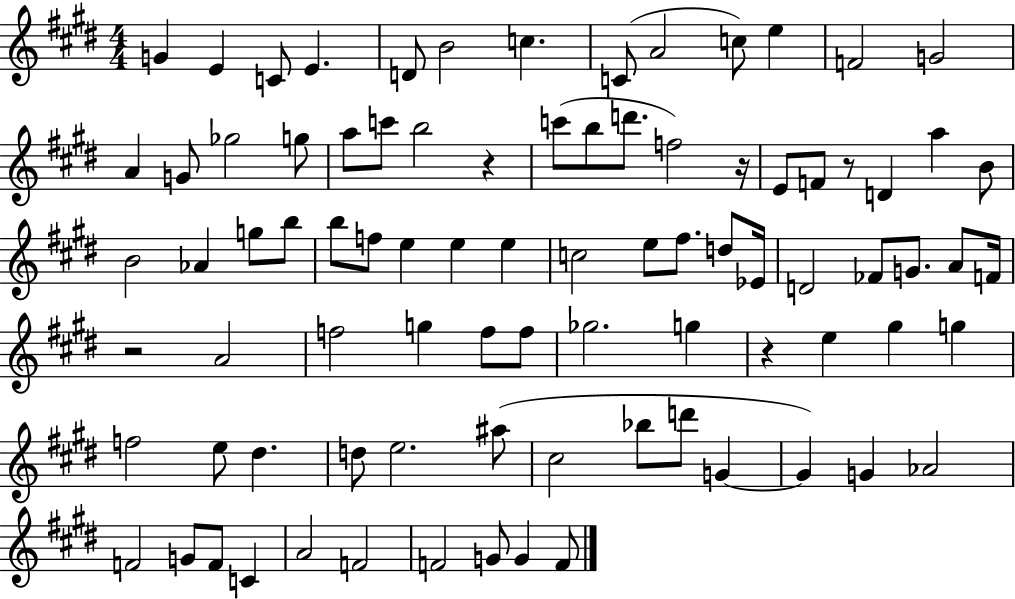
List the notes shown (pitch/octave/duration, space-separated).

G4/q E4/q C4/e E4/q. D4/e B4/h C5/q. C4/e A4/h C5/e E5/q F4/h G4/h A4/q G4/e Gb5/h G5/e A5/e C6/e B5/h R/q C6/e B5/e D6/e. F5/h R/s E4/e F4/e R/e D4/q A5/q B4/e B4/h Ab4/q G5/e B5/e B5/e F5/e E5/q E5/q E5/q C5/h E5/e F#5/e. D5/e Eb4/s D4/h Fb4/e G4/e. A4/e F4/s R/h A4/h F5/h G5/q F5/e F5/e Gb5/h. G5/q R/q E5/q G#5/q G5/q F5/h E5/e D#5/q. D5/e E5/h. A#5/e C#5/h Bb5/e D6/e G4/q G4/q G4/q Ab4/h F4/h G4/e F4/e C4/q A4/h F4/h F4/h G4/e G4/q F4/e